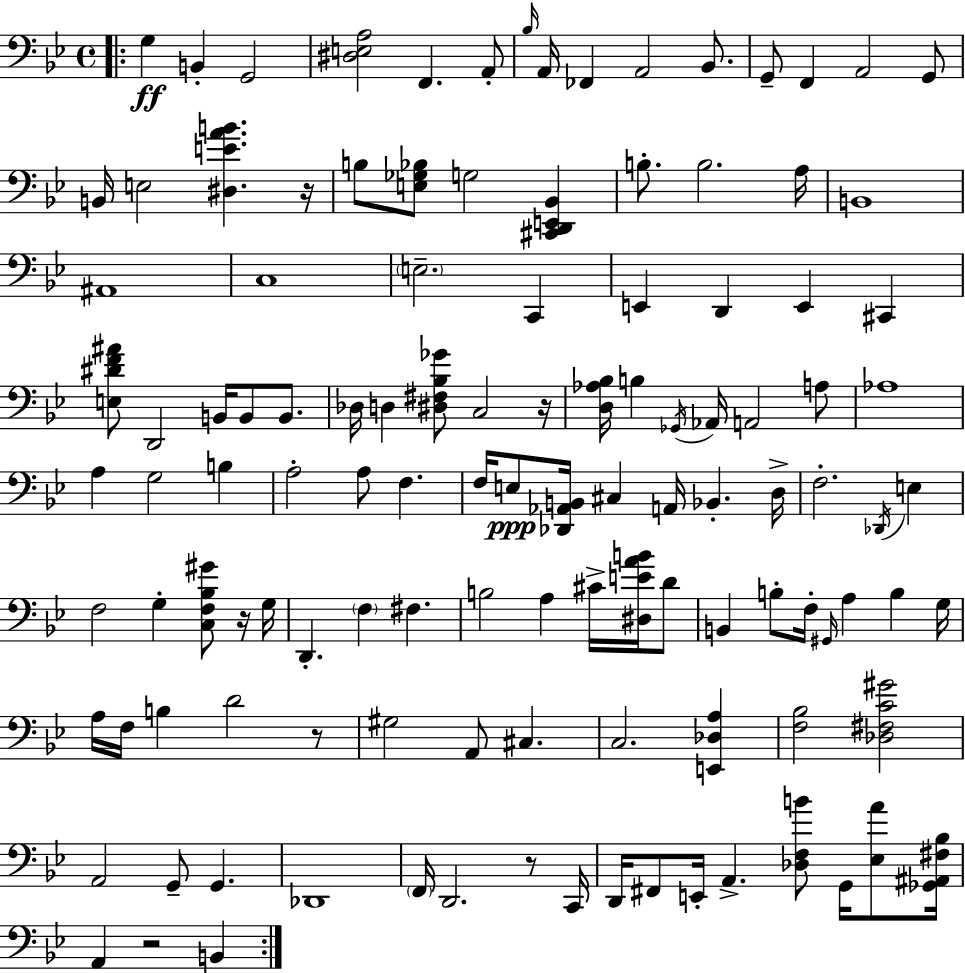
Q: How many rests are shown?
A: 6